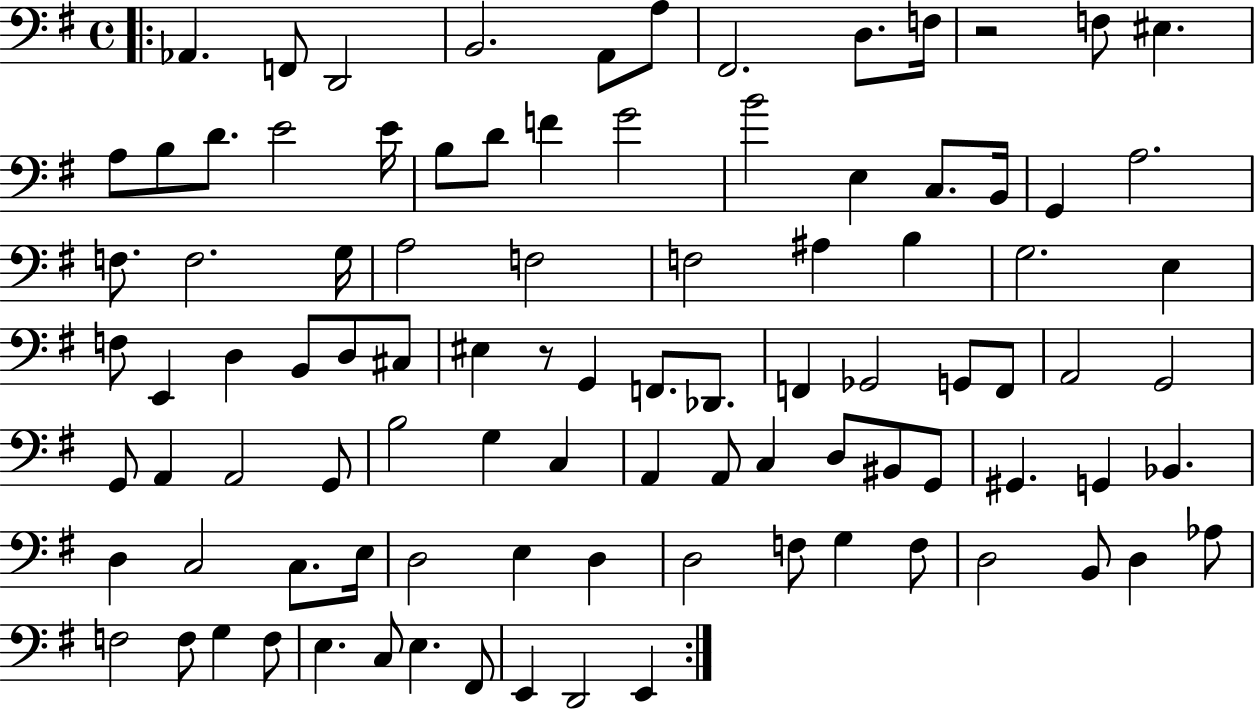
{
  \clef bass
  \time 4/4
  \defaultTimeSignature
  \key g \major
  \repeat volta 2 { \bar ".|:" aes,4. f,8 d,2 | b,2. a,8 a8 | fis,2. d8. f16 | r2 f8 eis4. | \break a8 b8 d'8. e'2 e'16 | b8 d'8 f'4 g'2 | b'2 e4 c8. b,16 | g,4 a2. | \break f8. f2. g16 | a2 f2 | f2 ais4 b4 | g2. e4 | \break f8 e,4 d4 b,8 d8 cis8 | eis4 r8 g,4 f,8. des,8. | f,4 ges,2 g,8 f,8 | a,2 g,2 | \break g,8 a,4 a,2 g,8 | b2 g4 c4 | a,4 a,8 c4 d8 bis,8 g,8 | gis,4. g,4 bes,4. | \break d4 c2 c8. e16 | d2 e4 d4 | d2 f8 g4 f8 | d2 b,8 d4 aes8 | \break f2 f8 g4 f8 | e4. c8 e4. fis,8 | e,4 d,2 e,4 | }
}